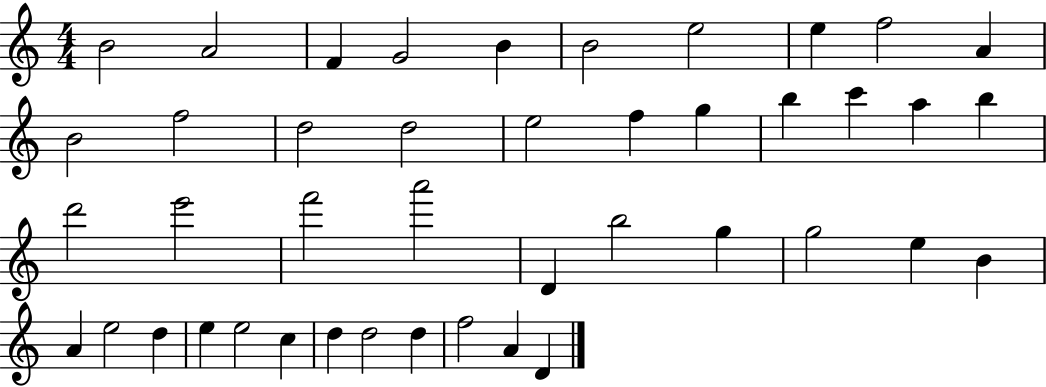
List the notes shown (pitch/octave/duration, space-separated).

B4/h A4/h F4/q G4/h B4/q B4/h E5/h E5/q F5/h A4/q B4/h F5/h D5/h D5/h E5/h F5/q G5/q B5/q C6/q A5/q B5/q D6/h E6/h F6/h A6/h D4/q B5/h G5/q G5/h E5/q B4/q A4/q E5/h D5/q E5/q E5/h C5/q D5/q D5/h D5/q F5/h A4/q D4/q